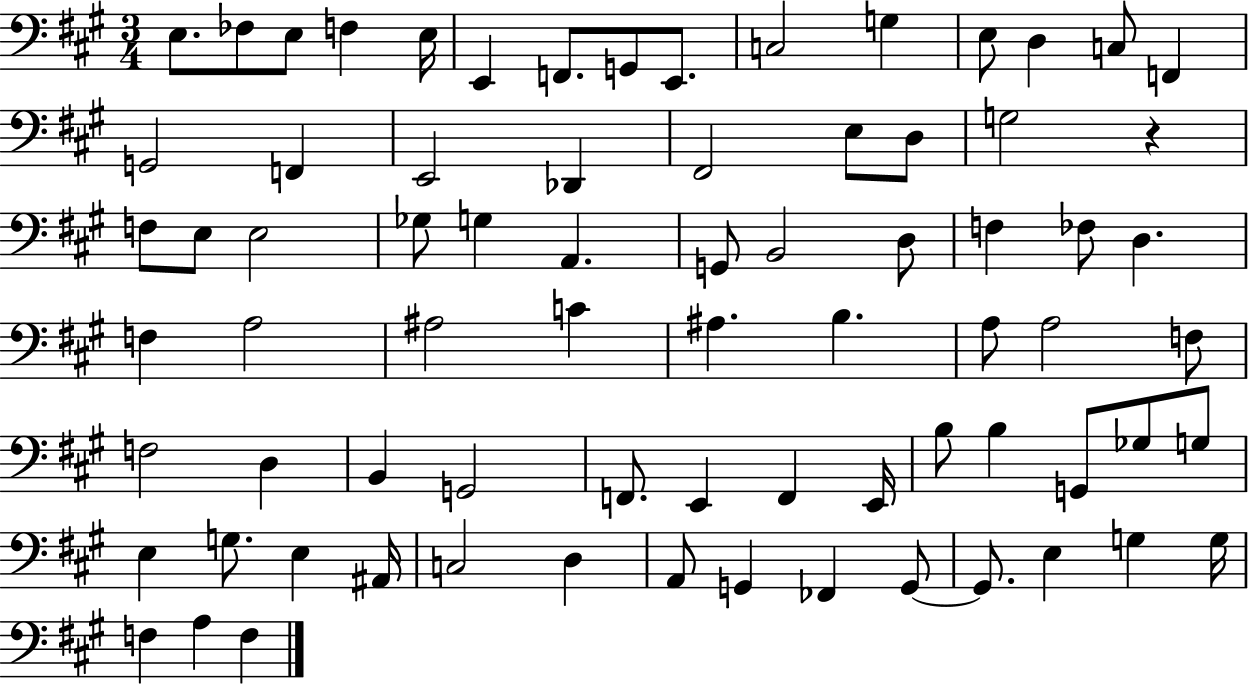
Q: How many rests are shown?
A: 1